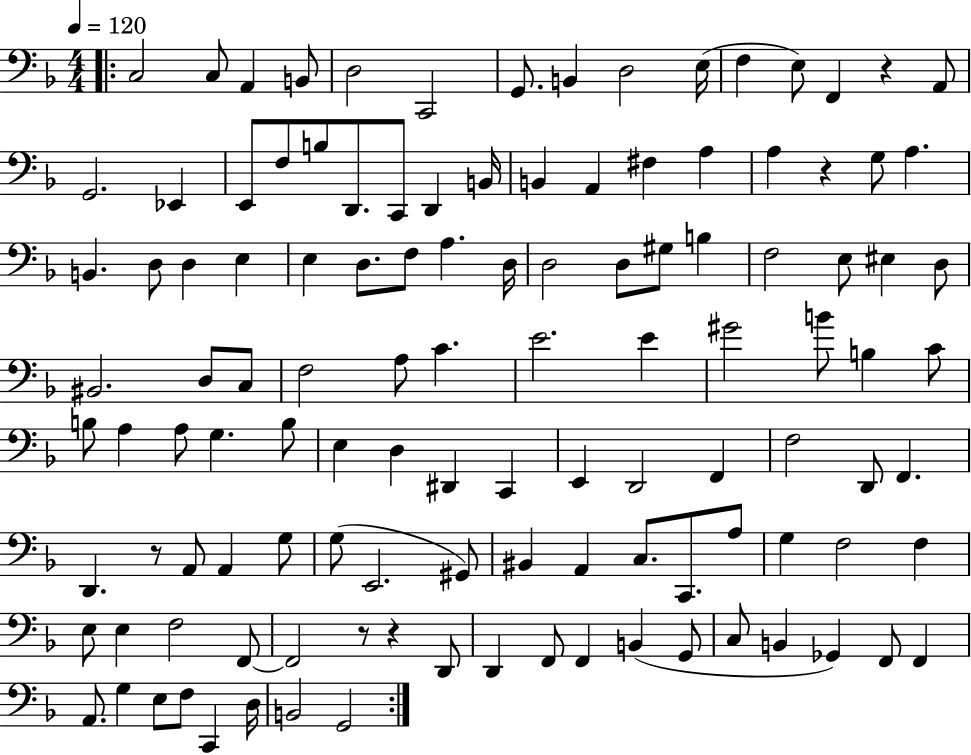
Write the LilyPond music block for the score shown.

{
  \clef bass
  \numericTimeSignature
  \time 4/4
  \key f \major
  \tempo 4 = 120
  \repeat volta 2 { \bar ".|:" c2 c8 a,4 b,8 | d2 c,2 | g,8. b,4 d2 e16( | f4 e8) f,4 r4 a,8 | \break g,2. ees,4 | e,8 f8 b8 d,8. c,8 d,4 b,16 | b,4 a,4 fis4 a4 | a4 r4 g8 a4. | \break b,4. d8 d4 e4 | e4 d8. f8 a4. d16 | d2 d8 gis8 b4 | f2 e8 eis4 d8 | \break bis,2. d8 c8 | f2 a8 c'4. | e'2. e'4 | gis'2 b'8 b4 c'8 | \break b8 a4 a8 g4. b8 | e4 d4 dis,4 c,4 | e,4 d,2 f,4 | f2 d,8 f,4. | \break d,4. r8 a,8 a,4 g8 | g8( e,2. gis,8) | bis,4 a,4 c8. c,8. a8 | g4 f2 f4 | \break e8 e4 f2 f,8~ | f,2 r8 r4 d,8 | d,4 f,8 f,4 b,4( g,8 | c8 b,4 ges,4) f,8 f,4 | \break a,8. g4 e8 f8 c,4 d16 | b,2 g,2 | }
}